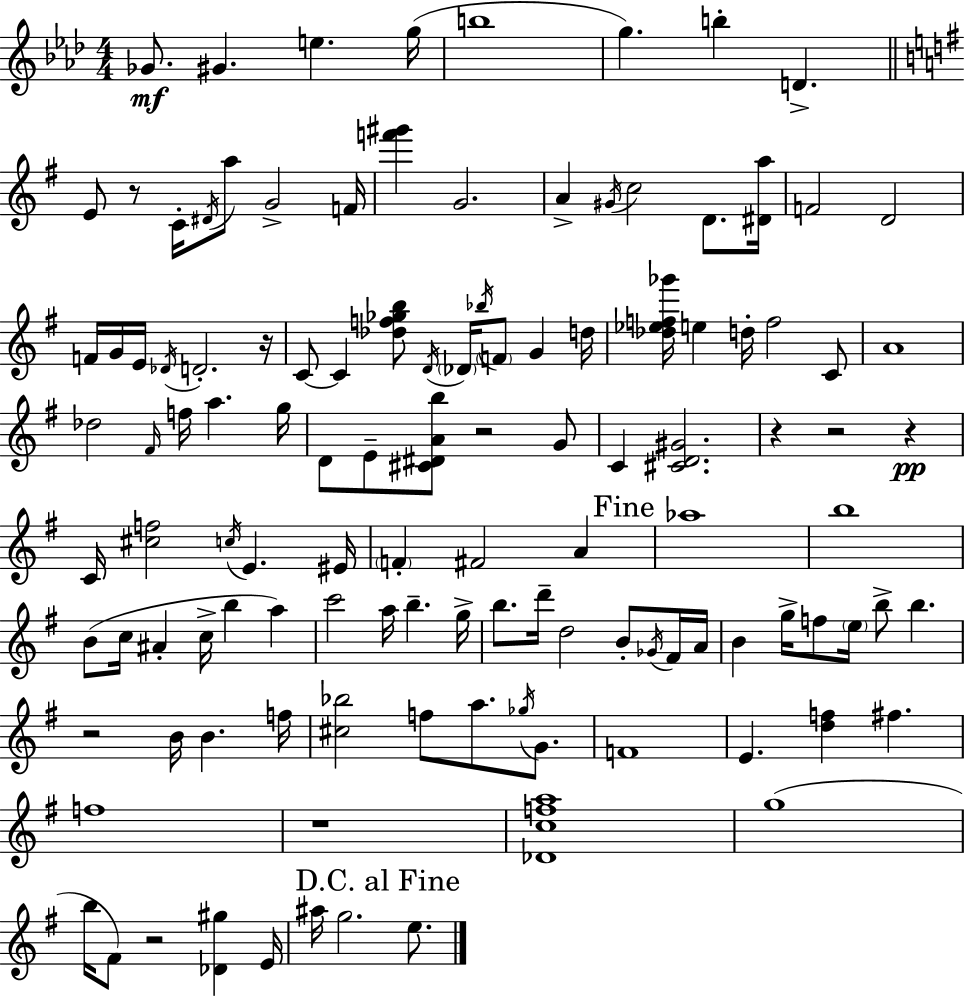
Gb4/e. G#4/q. E5/q. G5/s B5/w G5/q. B5/q D4/q. E4/e R/e C4/s {D#4/s} A5/e G4/h F4/s [F6,G#6]/q G4/h. A4/q {G#4/s} C5/h D4/e. [D#4,A5]/s F4/h D4/h F4/s G4/s E4/s {Db4/s} D4/h. R/s C4/e C4/q [Db5,F5,Gb5,B5]/e {D4/s} Db4/s {Bb5/s} F4/e G4/q D5/s [Db5,Eb5,F5,Gb6]/s E5/q D5/s F5/h C4/e A4/w Db5/h {F#4/s} F5/s A5/q. G5/s D4/e E4/e [C#4,D#4,A4,B5]/e R/h G4/e C4/q [C#4,D4,G#4]/h. R/q R/h R/q C4/s [C#5,F5]/h {C5/s} E4/q. E#4/s F4/q F#4/h A4/q Ab5/w B5/w B4/e C5/s A#4/q C5/s B5/q A5/q C6/h A5/s B5/q. G5/s B5/e. D6/s D5/h B4/e {Gb4/s} F#4/s A4/s B4/q G5/s F5/e E5/s B5/e B5/q. R/h B4/s B4/q. F5/s [C#5,Bb5]/h F5/e A5/e. {Gb5/s} G4/e. F4/w E4/q. [D5,F5]/q F#5/q. F5/w R/w [Db4,C5,F5,A5]/w G5/w B5/s F#4/e R/h [Db4,G#5]/q E4/s A#5/s G5/h. E5/e.